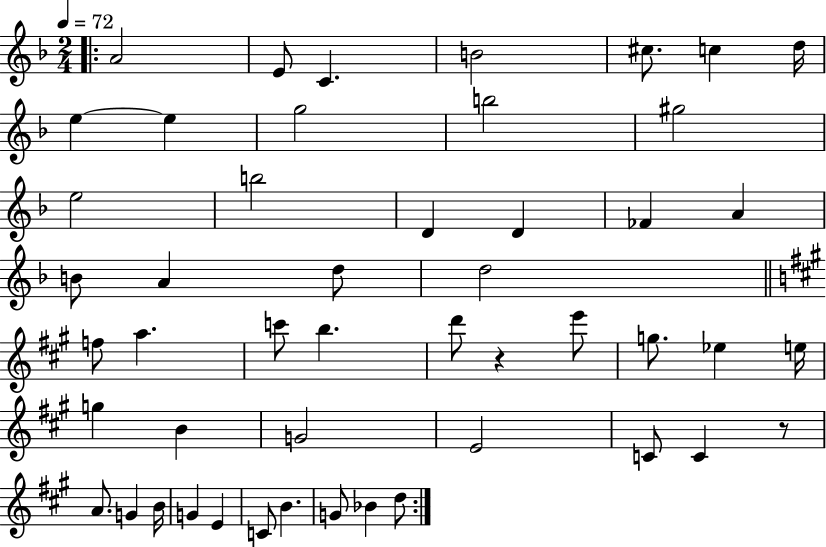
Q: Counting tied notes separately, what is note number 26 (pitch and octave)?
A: B5